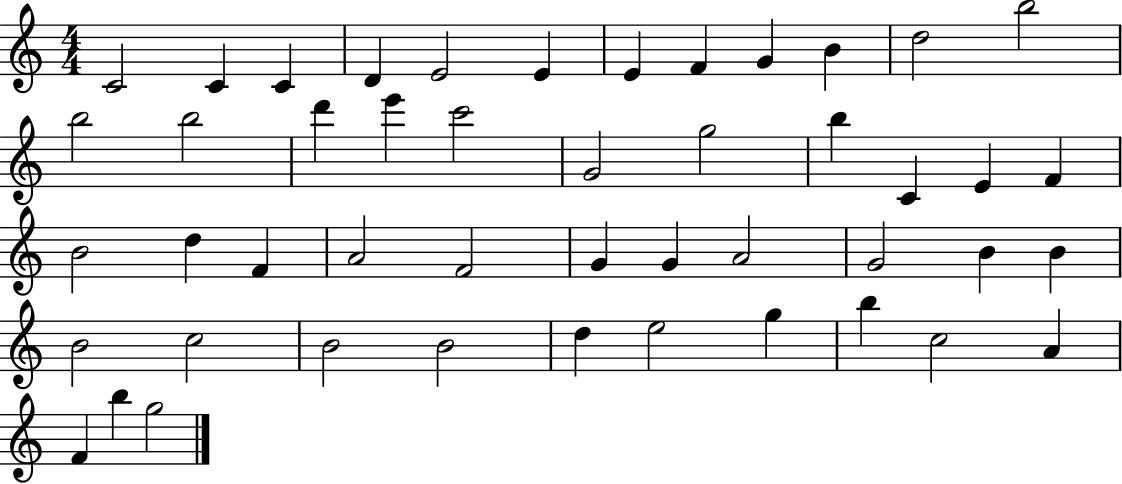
X:1
T:
M:4/4
L:1/8
K:C
C4 C2 C2 | D2 E4 E2 | E2 F2 G2 B2 | d4 b4 |
b4 b4 | d'2 e'2 c'4 | G4 g4 | b2 C2 E2 F2 |
B4 d2 F2 | A4 F4 | G2 G2 A4 | G4 B2 B2 |
B4 c4 | B4 B4 | d2 e4 g2 | b2 c4 A2 |
F2 b2 g4 |]